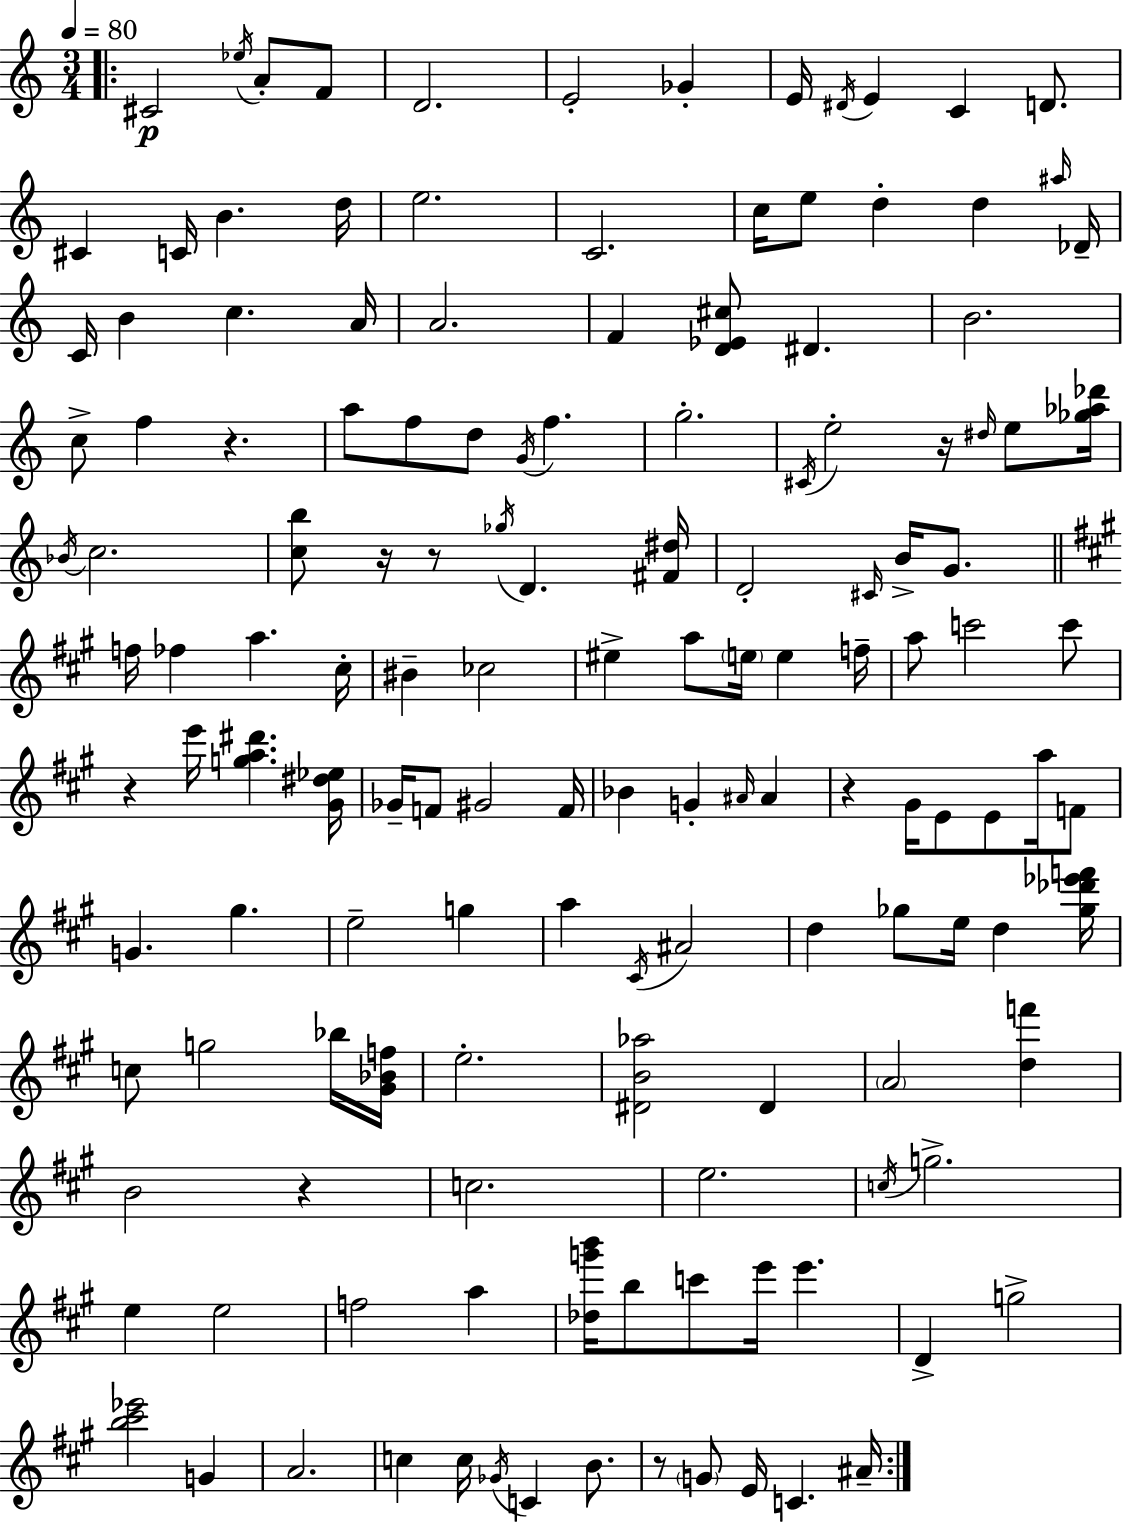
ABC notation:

X:1
T:
M:3/4
L:1/8
Q:1/4=80
K:C
|: !p!^C4 {/_e/2} .A F | D6 | .E4 ._G2 | E/2 {/^D/2} E2 C2 =D3/2 |
^C2 =C/2 B3 d/2 | e6 | C6 | c/2 e .d2 d2 {^a/2} !tenuto!_D/2 |
C/2 B2 c3 A/2 | A6 | F2 [D_E^c] ^D3 | B6 |
!accent!c f2 z3 | a f d {/G/2} f3 | .g6 | {/^C/2} .e4 z/2 {^d/2} e [_g_a_d']/2 |
{/_B/2} c6 | [cb] z/2 z {/_g/2} D3 [^F^d]/2 | .D4 {^C/2} !accent!B/2 G3/2 ||
K:A
=f/2 _f2 a3 .c/2 | !tenuto!^B2 _c4 | !accent!^e2 a =e/2 =e2 !tenuto!=f/2 | a =c'4 =c' |
z2 e'/2 [=ga^d']3 [^G^d_e]/2 | !tenuto!_G/2 =F ^G4 =F/2 | _B2 .=G2 {^A/2} ^A2 | z2 G/2 E E a/2 =F |
=G3 ^g3 | !tenuto!e4 =g2 | a2 {/C/2} ^A4 | d2 _g e/2 d2 [_g_d'_e'=f']/2 |
=c =g4 _b/2 [^G_B=f]/2 | .e6 | [^DB_a]4 ^D2 | A4 [d=f']2 |
B4 z2 | =c6 | e6 | {/=c/2} !accent!=g6 |
e2 e4 | =f4 a2 | [_d=g'b']/2 b =c' e'/2 e'3 | !accent!D2 !accent!=g4 |
[bc'_e']4 =G2 | A6 | =c2 =c/2 {/_G/2} =C2 B3/2 | z =G E/2 =C3 !tenuto!^A/2 :|